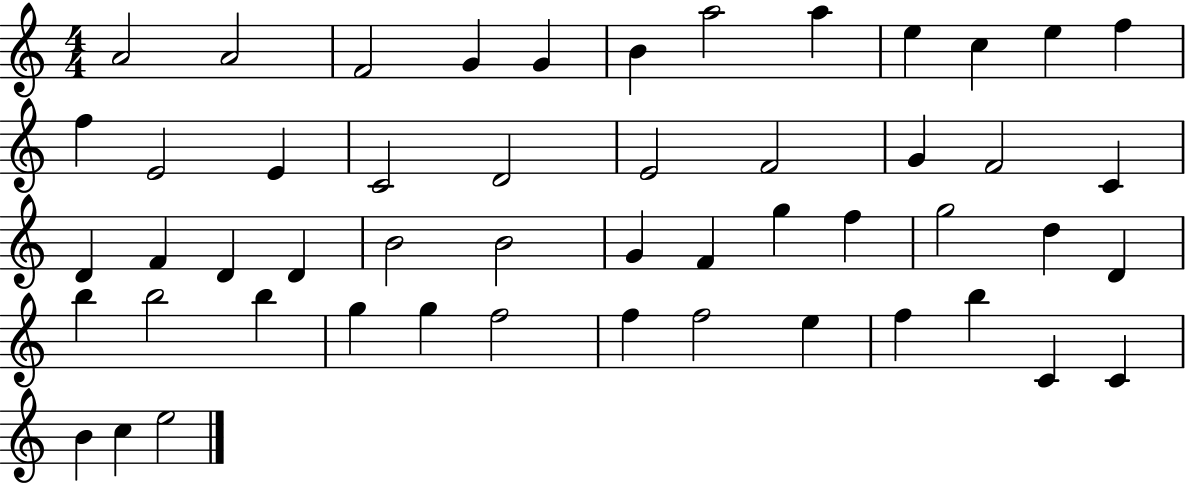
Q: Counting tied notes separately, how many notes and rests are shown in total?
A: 51